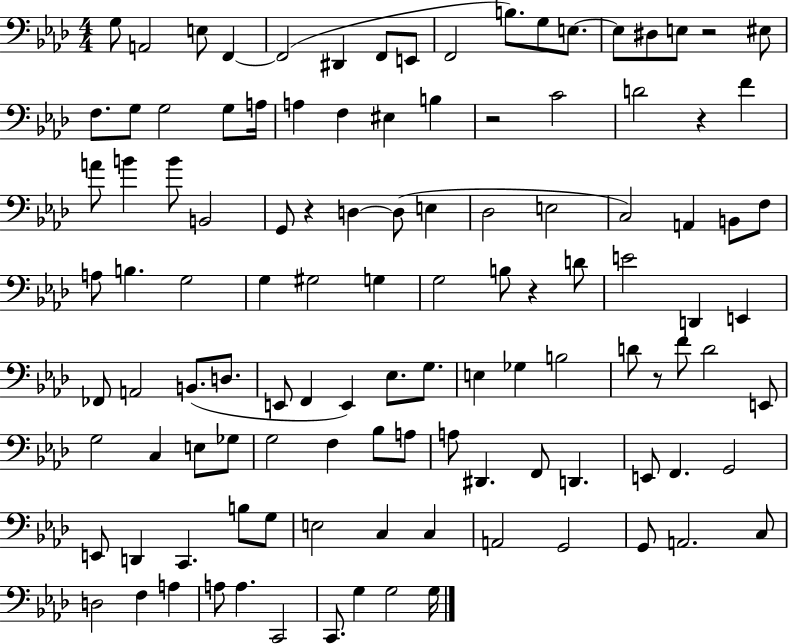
X:1
T:
M:4/4
L:1/8
K:Ab clef=bass
G, =A,,4 =E, F,,2- | (F,,4 ^D,,2 F,, =E,, | F,,4 =B,3/2) G, =E,3/2- | =E, ^D, =E, z4 ^E, |
F,3/2 G, G,4 G, =A,/2 | =A,2 F,2 ^E,2 =B,2 | z4 C4 | =D4 z2 F2 |
=A =B2 =B =B,,4 | G,, z2 =D,2- (=D, =E,2 | D,4 =E,4 | C,4) =A,,2 =B,, F, |
=A, =B,3 G,4 | G,2 ^G,4 =G,2 | G,4 =B, z2 =D | =E4 =D,,2 =E,,2 |
_F,, =A,,4 (=B,,3/2 =D,3/2 | =E,, F,,2 =E,,2) _E,3/2 G,3/2 | =E,2 _G,2 =B,4 | =D z F =D4 =E,, |
G,4 C,2 =E, _G, | G,4 F,2 B, =A, | =A, ^D,,3 F,, =D,,3 | =E,, F,,3 G,,4 |
=E,, =D,,2 C,,3 =B, G, | =E,4 C,2 C,2 | =A,,4 G,,4 | G,, =A,,6 C, |
=D,4 F,2 =A,2 | =A, =A,3 C,,4 | C,,3/2 G,2 G,4 G,/2 |]